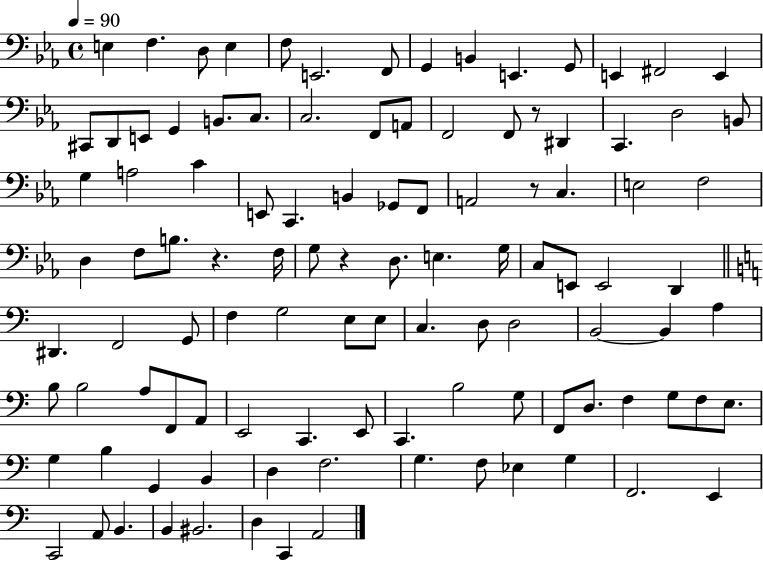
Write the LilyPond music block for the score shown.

{
  \clef bass
  \time 4/4
  \defaultTimeSignature
  \key ees \major
  \tempo 4 = 90
  e4 f4. d8 e4 | f8 e,2. f,8 | g,4 b,4 e,4. g,8 | e,4 fis,2 e,4 | \break cis,8 d,8 e,8 g,4 b,8. c8. | c2. f,8 a,8 | f,2 f,8 r8 dis,4 | c,4. d2 b,8 | \break g4 a2 c'4 | e,8 c,4. b,4 ges,8 f,8 | a,2 r8 c4. | e2 f2 | \break d4 f8 b8. r4. f16 | g8 r4 d8. e4. g16 | c8 e,8 e,2 d,4 | \bar "||" \break \key c \major dis,4. f,2 g,8 | f4 g2 e8 e8 | c4. d8 d2 | b,2~ b,4 a4 | \break b8 b2 a8 f,8 a,8 | e,2 c,4. e,8 | c,4. b2 g8 | f,8 d8. f4 g8 f8 e8. | \break g4 b4 g,4 b,4 | d4 f2. | g4. f8 ees4 g4 | f,2. e,4 | \break c,2 a,8 b,4. | b,4 bis,2. | d4 c,4 a,2 | \bar "|."
}